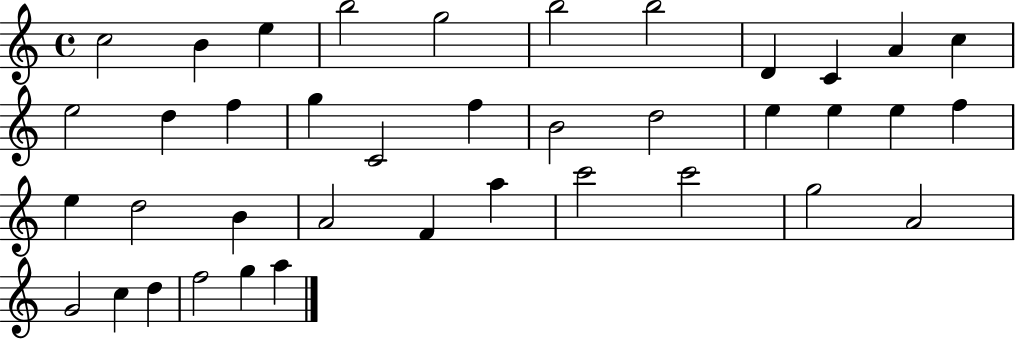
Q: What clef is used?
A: treble